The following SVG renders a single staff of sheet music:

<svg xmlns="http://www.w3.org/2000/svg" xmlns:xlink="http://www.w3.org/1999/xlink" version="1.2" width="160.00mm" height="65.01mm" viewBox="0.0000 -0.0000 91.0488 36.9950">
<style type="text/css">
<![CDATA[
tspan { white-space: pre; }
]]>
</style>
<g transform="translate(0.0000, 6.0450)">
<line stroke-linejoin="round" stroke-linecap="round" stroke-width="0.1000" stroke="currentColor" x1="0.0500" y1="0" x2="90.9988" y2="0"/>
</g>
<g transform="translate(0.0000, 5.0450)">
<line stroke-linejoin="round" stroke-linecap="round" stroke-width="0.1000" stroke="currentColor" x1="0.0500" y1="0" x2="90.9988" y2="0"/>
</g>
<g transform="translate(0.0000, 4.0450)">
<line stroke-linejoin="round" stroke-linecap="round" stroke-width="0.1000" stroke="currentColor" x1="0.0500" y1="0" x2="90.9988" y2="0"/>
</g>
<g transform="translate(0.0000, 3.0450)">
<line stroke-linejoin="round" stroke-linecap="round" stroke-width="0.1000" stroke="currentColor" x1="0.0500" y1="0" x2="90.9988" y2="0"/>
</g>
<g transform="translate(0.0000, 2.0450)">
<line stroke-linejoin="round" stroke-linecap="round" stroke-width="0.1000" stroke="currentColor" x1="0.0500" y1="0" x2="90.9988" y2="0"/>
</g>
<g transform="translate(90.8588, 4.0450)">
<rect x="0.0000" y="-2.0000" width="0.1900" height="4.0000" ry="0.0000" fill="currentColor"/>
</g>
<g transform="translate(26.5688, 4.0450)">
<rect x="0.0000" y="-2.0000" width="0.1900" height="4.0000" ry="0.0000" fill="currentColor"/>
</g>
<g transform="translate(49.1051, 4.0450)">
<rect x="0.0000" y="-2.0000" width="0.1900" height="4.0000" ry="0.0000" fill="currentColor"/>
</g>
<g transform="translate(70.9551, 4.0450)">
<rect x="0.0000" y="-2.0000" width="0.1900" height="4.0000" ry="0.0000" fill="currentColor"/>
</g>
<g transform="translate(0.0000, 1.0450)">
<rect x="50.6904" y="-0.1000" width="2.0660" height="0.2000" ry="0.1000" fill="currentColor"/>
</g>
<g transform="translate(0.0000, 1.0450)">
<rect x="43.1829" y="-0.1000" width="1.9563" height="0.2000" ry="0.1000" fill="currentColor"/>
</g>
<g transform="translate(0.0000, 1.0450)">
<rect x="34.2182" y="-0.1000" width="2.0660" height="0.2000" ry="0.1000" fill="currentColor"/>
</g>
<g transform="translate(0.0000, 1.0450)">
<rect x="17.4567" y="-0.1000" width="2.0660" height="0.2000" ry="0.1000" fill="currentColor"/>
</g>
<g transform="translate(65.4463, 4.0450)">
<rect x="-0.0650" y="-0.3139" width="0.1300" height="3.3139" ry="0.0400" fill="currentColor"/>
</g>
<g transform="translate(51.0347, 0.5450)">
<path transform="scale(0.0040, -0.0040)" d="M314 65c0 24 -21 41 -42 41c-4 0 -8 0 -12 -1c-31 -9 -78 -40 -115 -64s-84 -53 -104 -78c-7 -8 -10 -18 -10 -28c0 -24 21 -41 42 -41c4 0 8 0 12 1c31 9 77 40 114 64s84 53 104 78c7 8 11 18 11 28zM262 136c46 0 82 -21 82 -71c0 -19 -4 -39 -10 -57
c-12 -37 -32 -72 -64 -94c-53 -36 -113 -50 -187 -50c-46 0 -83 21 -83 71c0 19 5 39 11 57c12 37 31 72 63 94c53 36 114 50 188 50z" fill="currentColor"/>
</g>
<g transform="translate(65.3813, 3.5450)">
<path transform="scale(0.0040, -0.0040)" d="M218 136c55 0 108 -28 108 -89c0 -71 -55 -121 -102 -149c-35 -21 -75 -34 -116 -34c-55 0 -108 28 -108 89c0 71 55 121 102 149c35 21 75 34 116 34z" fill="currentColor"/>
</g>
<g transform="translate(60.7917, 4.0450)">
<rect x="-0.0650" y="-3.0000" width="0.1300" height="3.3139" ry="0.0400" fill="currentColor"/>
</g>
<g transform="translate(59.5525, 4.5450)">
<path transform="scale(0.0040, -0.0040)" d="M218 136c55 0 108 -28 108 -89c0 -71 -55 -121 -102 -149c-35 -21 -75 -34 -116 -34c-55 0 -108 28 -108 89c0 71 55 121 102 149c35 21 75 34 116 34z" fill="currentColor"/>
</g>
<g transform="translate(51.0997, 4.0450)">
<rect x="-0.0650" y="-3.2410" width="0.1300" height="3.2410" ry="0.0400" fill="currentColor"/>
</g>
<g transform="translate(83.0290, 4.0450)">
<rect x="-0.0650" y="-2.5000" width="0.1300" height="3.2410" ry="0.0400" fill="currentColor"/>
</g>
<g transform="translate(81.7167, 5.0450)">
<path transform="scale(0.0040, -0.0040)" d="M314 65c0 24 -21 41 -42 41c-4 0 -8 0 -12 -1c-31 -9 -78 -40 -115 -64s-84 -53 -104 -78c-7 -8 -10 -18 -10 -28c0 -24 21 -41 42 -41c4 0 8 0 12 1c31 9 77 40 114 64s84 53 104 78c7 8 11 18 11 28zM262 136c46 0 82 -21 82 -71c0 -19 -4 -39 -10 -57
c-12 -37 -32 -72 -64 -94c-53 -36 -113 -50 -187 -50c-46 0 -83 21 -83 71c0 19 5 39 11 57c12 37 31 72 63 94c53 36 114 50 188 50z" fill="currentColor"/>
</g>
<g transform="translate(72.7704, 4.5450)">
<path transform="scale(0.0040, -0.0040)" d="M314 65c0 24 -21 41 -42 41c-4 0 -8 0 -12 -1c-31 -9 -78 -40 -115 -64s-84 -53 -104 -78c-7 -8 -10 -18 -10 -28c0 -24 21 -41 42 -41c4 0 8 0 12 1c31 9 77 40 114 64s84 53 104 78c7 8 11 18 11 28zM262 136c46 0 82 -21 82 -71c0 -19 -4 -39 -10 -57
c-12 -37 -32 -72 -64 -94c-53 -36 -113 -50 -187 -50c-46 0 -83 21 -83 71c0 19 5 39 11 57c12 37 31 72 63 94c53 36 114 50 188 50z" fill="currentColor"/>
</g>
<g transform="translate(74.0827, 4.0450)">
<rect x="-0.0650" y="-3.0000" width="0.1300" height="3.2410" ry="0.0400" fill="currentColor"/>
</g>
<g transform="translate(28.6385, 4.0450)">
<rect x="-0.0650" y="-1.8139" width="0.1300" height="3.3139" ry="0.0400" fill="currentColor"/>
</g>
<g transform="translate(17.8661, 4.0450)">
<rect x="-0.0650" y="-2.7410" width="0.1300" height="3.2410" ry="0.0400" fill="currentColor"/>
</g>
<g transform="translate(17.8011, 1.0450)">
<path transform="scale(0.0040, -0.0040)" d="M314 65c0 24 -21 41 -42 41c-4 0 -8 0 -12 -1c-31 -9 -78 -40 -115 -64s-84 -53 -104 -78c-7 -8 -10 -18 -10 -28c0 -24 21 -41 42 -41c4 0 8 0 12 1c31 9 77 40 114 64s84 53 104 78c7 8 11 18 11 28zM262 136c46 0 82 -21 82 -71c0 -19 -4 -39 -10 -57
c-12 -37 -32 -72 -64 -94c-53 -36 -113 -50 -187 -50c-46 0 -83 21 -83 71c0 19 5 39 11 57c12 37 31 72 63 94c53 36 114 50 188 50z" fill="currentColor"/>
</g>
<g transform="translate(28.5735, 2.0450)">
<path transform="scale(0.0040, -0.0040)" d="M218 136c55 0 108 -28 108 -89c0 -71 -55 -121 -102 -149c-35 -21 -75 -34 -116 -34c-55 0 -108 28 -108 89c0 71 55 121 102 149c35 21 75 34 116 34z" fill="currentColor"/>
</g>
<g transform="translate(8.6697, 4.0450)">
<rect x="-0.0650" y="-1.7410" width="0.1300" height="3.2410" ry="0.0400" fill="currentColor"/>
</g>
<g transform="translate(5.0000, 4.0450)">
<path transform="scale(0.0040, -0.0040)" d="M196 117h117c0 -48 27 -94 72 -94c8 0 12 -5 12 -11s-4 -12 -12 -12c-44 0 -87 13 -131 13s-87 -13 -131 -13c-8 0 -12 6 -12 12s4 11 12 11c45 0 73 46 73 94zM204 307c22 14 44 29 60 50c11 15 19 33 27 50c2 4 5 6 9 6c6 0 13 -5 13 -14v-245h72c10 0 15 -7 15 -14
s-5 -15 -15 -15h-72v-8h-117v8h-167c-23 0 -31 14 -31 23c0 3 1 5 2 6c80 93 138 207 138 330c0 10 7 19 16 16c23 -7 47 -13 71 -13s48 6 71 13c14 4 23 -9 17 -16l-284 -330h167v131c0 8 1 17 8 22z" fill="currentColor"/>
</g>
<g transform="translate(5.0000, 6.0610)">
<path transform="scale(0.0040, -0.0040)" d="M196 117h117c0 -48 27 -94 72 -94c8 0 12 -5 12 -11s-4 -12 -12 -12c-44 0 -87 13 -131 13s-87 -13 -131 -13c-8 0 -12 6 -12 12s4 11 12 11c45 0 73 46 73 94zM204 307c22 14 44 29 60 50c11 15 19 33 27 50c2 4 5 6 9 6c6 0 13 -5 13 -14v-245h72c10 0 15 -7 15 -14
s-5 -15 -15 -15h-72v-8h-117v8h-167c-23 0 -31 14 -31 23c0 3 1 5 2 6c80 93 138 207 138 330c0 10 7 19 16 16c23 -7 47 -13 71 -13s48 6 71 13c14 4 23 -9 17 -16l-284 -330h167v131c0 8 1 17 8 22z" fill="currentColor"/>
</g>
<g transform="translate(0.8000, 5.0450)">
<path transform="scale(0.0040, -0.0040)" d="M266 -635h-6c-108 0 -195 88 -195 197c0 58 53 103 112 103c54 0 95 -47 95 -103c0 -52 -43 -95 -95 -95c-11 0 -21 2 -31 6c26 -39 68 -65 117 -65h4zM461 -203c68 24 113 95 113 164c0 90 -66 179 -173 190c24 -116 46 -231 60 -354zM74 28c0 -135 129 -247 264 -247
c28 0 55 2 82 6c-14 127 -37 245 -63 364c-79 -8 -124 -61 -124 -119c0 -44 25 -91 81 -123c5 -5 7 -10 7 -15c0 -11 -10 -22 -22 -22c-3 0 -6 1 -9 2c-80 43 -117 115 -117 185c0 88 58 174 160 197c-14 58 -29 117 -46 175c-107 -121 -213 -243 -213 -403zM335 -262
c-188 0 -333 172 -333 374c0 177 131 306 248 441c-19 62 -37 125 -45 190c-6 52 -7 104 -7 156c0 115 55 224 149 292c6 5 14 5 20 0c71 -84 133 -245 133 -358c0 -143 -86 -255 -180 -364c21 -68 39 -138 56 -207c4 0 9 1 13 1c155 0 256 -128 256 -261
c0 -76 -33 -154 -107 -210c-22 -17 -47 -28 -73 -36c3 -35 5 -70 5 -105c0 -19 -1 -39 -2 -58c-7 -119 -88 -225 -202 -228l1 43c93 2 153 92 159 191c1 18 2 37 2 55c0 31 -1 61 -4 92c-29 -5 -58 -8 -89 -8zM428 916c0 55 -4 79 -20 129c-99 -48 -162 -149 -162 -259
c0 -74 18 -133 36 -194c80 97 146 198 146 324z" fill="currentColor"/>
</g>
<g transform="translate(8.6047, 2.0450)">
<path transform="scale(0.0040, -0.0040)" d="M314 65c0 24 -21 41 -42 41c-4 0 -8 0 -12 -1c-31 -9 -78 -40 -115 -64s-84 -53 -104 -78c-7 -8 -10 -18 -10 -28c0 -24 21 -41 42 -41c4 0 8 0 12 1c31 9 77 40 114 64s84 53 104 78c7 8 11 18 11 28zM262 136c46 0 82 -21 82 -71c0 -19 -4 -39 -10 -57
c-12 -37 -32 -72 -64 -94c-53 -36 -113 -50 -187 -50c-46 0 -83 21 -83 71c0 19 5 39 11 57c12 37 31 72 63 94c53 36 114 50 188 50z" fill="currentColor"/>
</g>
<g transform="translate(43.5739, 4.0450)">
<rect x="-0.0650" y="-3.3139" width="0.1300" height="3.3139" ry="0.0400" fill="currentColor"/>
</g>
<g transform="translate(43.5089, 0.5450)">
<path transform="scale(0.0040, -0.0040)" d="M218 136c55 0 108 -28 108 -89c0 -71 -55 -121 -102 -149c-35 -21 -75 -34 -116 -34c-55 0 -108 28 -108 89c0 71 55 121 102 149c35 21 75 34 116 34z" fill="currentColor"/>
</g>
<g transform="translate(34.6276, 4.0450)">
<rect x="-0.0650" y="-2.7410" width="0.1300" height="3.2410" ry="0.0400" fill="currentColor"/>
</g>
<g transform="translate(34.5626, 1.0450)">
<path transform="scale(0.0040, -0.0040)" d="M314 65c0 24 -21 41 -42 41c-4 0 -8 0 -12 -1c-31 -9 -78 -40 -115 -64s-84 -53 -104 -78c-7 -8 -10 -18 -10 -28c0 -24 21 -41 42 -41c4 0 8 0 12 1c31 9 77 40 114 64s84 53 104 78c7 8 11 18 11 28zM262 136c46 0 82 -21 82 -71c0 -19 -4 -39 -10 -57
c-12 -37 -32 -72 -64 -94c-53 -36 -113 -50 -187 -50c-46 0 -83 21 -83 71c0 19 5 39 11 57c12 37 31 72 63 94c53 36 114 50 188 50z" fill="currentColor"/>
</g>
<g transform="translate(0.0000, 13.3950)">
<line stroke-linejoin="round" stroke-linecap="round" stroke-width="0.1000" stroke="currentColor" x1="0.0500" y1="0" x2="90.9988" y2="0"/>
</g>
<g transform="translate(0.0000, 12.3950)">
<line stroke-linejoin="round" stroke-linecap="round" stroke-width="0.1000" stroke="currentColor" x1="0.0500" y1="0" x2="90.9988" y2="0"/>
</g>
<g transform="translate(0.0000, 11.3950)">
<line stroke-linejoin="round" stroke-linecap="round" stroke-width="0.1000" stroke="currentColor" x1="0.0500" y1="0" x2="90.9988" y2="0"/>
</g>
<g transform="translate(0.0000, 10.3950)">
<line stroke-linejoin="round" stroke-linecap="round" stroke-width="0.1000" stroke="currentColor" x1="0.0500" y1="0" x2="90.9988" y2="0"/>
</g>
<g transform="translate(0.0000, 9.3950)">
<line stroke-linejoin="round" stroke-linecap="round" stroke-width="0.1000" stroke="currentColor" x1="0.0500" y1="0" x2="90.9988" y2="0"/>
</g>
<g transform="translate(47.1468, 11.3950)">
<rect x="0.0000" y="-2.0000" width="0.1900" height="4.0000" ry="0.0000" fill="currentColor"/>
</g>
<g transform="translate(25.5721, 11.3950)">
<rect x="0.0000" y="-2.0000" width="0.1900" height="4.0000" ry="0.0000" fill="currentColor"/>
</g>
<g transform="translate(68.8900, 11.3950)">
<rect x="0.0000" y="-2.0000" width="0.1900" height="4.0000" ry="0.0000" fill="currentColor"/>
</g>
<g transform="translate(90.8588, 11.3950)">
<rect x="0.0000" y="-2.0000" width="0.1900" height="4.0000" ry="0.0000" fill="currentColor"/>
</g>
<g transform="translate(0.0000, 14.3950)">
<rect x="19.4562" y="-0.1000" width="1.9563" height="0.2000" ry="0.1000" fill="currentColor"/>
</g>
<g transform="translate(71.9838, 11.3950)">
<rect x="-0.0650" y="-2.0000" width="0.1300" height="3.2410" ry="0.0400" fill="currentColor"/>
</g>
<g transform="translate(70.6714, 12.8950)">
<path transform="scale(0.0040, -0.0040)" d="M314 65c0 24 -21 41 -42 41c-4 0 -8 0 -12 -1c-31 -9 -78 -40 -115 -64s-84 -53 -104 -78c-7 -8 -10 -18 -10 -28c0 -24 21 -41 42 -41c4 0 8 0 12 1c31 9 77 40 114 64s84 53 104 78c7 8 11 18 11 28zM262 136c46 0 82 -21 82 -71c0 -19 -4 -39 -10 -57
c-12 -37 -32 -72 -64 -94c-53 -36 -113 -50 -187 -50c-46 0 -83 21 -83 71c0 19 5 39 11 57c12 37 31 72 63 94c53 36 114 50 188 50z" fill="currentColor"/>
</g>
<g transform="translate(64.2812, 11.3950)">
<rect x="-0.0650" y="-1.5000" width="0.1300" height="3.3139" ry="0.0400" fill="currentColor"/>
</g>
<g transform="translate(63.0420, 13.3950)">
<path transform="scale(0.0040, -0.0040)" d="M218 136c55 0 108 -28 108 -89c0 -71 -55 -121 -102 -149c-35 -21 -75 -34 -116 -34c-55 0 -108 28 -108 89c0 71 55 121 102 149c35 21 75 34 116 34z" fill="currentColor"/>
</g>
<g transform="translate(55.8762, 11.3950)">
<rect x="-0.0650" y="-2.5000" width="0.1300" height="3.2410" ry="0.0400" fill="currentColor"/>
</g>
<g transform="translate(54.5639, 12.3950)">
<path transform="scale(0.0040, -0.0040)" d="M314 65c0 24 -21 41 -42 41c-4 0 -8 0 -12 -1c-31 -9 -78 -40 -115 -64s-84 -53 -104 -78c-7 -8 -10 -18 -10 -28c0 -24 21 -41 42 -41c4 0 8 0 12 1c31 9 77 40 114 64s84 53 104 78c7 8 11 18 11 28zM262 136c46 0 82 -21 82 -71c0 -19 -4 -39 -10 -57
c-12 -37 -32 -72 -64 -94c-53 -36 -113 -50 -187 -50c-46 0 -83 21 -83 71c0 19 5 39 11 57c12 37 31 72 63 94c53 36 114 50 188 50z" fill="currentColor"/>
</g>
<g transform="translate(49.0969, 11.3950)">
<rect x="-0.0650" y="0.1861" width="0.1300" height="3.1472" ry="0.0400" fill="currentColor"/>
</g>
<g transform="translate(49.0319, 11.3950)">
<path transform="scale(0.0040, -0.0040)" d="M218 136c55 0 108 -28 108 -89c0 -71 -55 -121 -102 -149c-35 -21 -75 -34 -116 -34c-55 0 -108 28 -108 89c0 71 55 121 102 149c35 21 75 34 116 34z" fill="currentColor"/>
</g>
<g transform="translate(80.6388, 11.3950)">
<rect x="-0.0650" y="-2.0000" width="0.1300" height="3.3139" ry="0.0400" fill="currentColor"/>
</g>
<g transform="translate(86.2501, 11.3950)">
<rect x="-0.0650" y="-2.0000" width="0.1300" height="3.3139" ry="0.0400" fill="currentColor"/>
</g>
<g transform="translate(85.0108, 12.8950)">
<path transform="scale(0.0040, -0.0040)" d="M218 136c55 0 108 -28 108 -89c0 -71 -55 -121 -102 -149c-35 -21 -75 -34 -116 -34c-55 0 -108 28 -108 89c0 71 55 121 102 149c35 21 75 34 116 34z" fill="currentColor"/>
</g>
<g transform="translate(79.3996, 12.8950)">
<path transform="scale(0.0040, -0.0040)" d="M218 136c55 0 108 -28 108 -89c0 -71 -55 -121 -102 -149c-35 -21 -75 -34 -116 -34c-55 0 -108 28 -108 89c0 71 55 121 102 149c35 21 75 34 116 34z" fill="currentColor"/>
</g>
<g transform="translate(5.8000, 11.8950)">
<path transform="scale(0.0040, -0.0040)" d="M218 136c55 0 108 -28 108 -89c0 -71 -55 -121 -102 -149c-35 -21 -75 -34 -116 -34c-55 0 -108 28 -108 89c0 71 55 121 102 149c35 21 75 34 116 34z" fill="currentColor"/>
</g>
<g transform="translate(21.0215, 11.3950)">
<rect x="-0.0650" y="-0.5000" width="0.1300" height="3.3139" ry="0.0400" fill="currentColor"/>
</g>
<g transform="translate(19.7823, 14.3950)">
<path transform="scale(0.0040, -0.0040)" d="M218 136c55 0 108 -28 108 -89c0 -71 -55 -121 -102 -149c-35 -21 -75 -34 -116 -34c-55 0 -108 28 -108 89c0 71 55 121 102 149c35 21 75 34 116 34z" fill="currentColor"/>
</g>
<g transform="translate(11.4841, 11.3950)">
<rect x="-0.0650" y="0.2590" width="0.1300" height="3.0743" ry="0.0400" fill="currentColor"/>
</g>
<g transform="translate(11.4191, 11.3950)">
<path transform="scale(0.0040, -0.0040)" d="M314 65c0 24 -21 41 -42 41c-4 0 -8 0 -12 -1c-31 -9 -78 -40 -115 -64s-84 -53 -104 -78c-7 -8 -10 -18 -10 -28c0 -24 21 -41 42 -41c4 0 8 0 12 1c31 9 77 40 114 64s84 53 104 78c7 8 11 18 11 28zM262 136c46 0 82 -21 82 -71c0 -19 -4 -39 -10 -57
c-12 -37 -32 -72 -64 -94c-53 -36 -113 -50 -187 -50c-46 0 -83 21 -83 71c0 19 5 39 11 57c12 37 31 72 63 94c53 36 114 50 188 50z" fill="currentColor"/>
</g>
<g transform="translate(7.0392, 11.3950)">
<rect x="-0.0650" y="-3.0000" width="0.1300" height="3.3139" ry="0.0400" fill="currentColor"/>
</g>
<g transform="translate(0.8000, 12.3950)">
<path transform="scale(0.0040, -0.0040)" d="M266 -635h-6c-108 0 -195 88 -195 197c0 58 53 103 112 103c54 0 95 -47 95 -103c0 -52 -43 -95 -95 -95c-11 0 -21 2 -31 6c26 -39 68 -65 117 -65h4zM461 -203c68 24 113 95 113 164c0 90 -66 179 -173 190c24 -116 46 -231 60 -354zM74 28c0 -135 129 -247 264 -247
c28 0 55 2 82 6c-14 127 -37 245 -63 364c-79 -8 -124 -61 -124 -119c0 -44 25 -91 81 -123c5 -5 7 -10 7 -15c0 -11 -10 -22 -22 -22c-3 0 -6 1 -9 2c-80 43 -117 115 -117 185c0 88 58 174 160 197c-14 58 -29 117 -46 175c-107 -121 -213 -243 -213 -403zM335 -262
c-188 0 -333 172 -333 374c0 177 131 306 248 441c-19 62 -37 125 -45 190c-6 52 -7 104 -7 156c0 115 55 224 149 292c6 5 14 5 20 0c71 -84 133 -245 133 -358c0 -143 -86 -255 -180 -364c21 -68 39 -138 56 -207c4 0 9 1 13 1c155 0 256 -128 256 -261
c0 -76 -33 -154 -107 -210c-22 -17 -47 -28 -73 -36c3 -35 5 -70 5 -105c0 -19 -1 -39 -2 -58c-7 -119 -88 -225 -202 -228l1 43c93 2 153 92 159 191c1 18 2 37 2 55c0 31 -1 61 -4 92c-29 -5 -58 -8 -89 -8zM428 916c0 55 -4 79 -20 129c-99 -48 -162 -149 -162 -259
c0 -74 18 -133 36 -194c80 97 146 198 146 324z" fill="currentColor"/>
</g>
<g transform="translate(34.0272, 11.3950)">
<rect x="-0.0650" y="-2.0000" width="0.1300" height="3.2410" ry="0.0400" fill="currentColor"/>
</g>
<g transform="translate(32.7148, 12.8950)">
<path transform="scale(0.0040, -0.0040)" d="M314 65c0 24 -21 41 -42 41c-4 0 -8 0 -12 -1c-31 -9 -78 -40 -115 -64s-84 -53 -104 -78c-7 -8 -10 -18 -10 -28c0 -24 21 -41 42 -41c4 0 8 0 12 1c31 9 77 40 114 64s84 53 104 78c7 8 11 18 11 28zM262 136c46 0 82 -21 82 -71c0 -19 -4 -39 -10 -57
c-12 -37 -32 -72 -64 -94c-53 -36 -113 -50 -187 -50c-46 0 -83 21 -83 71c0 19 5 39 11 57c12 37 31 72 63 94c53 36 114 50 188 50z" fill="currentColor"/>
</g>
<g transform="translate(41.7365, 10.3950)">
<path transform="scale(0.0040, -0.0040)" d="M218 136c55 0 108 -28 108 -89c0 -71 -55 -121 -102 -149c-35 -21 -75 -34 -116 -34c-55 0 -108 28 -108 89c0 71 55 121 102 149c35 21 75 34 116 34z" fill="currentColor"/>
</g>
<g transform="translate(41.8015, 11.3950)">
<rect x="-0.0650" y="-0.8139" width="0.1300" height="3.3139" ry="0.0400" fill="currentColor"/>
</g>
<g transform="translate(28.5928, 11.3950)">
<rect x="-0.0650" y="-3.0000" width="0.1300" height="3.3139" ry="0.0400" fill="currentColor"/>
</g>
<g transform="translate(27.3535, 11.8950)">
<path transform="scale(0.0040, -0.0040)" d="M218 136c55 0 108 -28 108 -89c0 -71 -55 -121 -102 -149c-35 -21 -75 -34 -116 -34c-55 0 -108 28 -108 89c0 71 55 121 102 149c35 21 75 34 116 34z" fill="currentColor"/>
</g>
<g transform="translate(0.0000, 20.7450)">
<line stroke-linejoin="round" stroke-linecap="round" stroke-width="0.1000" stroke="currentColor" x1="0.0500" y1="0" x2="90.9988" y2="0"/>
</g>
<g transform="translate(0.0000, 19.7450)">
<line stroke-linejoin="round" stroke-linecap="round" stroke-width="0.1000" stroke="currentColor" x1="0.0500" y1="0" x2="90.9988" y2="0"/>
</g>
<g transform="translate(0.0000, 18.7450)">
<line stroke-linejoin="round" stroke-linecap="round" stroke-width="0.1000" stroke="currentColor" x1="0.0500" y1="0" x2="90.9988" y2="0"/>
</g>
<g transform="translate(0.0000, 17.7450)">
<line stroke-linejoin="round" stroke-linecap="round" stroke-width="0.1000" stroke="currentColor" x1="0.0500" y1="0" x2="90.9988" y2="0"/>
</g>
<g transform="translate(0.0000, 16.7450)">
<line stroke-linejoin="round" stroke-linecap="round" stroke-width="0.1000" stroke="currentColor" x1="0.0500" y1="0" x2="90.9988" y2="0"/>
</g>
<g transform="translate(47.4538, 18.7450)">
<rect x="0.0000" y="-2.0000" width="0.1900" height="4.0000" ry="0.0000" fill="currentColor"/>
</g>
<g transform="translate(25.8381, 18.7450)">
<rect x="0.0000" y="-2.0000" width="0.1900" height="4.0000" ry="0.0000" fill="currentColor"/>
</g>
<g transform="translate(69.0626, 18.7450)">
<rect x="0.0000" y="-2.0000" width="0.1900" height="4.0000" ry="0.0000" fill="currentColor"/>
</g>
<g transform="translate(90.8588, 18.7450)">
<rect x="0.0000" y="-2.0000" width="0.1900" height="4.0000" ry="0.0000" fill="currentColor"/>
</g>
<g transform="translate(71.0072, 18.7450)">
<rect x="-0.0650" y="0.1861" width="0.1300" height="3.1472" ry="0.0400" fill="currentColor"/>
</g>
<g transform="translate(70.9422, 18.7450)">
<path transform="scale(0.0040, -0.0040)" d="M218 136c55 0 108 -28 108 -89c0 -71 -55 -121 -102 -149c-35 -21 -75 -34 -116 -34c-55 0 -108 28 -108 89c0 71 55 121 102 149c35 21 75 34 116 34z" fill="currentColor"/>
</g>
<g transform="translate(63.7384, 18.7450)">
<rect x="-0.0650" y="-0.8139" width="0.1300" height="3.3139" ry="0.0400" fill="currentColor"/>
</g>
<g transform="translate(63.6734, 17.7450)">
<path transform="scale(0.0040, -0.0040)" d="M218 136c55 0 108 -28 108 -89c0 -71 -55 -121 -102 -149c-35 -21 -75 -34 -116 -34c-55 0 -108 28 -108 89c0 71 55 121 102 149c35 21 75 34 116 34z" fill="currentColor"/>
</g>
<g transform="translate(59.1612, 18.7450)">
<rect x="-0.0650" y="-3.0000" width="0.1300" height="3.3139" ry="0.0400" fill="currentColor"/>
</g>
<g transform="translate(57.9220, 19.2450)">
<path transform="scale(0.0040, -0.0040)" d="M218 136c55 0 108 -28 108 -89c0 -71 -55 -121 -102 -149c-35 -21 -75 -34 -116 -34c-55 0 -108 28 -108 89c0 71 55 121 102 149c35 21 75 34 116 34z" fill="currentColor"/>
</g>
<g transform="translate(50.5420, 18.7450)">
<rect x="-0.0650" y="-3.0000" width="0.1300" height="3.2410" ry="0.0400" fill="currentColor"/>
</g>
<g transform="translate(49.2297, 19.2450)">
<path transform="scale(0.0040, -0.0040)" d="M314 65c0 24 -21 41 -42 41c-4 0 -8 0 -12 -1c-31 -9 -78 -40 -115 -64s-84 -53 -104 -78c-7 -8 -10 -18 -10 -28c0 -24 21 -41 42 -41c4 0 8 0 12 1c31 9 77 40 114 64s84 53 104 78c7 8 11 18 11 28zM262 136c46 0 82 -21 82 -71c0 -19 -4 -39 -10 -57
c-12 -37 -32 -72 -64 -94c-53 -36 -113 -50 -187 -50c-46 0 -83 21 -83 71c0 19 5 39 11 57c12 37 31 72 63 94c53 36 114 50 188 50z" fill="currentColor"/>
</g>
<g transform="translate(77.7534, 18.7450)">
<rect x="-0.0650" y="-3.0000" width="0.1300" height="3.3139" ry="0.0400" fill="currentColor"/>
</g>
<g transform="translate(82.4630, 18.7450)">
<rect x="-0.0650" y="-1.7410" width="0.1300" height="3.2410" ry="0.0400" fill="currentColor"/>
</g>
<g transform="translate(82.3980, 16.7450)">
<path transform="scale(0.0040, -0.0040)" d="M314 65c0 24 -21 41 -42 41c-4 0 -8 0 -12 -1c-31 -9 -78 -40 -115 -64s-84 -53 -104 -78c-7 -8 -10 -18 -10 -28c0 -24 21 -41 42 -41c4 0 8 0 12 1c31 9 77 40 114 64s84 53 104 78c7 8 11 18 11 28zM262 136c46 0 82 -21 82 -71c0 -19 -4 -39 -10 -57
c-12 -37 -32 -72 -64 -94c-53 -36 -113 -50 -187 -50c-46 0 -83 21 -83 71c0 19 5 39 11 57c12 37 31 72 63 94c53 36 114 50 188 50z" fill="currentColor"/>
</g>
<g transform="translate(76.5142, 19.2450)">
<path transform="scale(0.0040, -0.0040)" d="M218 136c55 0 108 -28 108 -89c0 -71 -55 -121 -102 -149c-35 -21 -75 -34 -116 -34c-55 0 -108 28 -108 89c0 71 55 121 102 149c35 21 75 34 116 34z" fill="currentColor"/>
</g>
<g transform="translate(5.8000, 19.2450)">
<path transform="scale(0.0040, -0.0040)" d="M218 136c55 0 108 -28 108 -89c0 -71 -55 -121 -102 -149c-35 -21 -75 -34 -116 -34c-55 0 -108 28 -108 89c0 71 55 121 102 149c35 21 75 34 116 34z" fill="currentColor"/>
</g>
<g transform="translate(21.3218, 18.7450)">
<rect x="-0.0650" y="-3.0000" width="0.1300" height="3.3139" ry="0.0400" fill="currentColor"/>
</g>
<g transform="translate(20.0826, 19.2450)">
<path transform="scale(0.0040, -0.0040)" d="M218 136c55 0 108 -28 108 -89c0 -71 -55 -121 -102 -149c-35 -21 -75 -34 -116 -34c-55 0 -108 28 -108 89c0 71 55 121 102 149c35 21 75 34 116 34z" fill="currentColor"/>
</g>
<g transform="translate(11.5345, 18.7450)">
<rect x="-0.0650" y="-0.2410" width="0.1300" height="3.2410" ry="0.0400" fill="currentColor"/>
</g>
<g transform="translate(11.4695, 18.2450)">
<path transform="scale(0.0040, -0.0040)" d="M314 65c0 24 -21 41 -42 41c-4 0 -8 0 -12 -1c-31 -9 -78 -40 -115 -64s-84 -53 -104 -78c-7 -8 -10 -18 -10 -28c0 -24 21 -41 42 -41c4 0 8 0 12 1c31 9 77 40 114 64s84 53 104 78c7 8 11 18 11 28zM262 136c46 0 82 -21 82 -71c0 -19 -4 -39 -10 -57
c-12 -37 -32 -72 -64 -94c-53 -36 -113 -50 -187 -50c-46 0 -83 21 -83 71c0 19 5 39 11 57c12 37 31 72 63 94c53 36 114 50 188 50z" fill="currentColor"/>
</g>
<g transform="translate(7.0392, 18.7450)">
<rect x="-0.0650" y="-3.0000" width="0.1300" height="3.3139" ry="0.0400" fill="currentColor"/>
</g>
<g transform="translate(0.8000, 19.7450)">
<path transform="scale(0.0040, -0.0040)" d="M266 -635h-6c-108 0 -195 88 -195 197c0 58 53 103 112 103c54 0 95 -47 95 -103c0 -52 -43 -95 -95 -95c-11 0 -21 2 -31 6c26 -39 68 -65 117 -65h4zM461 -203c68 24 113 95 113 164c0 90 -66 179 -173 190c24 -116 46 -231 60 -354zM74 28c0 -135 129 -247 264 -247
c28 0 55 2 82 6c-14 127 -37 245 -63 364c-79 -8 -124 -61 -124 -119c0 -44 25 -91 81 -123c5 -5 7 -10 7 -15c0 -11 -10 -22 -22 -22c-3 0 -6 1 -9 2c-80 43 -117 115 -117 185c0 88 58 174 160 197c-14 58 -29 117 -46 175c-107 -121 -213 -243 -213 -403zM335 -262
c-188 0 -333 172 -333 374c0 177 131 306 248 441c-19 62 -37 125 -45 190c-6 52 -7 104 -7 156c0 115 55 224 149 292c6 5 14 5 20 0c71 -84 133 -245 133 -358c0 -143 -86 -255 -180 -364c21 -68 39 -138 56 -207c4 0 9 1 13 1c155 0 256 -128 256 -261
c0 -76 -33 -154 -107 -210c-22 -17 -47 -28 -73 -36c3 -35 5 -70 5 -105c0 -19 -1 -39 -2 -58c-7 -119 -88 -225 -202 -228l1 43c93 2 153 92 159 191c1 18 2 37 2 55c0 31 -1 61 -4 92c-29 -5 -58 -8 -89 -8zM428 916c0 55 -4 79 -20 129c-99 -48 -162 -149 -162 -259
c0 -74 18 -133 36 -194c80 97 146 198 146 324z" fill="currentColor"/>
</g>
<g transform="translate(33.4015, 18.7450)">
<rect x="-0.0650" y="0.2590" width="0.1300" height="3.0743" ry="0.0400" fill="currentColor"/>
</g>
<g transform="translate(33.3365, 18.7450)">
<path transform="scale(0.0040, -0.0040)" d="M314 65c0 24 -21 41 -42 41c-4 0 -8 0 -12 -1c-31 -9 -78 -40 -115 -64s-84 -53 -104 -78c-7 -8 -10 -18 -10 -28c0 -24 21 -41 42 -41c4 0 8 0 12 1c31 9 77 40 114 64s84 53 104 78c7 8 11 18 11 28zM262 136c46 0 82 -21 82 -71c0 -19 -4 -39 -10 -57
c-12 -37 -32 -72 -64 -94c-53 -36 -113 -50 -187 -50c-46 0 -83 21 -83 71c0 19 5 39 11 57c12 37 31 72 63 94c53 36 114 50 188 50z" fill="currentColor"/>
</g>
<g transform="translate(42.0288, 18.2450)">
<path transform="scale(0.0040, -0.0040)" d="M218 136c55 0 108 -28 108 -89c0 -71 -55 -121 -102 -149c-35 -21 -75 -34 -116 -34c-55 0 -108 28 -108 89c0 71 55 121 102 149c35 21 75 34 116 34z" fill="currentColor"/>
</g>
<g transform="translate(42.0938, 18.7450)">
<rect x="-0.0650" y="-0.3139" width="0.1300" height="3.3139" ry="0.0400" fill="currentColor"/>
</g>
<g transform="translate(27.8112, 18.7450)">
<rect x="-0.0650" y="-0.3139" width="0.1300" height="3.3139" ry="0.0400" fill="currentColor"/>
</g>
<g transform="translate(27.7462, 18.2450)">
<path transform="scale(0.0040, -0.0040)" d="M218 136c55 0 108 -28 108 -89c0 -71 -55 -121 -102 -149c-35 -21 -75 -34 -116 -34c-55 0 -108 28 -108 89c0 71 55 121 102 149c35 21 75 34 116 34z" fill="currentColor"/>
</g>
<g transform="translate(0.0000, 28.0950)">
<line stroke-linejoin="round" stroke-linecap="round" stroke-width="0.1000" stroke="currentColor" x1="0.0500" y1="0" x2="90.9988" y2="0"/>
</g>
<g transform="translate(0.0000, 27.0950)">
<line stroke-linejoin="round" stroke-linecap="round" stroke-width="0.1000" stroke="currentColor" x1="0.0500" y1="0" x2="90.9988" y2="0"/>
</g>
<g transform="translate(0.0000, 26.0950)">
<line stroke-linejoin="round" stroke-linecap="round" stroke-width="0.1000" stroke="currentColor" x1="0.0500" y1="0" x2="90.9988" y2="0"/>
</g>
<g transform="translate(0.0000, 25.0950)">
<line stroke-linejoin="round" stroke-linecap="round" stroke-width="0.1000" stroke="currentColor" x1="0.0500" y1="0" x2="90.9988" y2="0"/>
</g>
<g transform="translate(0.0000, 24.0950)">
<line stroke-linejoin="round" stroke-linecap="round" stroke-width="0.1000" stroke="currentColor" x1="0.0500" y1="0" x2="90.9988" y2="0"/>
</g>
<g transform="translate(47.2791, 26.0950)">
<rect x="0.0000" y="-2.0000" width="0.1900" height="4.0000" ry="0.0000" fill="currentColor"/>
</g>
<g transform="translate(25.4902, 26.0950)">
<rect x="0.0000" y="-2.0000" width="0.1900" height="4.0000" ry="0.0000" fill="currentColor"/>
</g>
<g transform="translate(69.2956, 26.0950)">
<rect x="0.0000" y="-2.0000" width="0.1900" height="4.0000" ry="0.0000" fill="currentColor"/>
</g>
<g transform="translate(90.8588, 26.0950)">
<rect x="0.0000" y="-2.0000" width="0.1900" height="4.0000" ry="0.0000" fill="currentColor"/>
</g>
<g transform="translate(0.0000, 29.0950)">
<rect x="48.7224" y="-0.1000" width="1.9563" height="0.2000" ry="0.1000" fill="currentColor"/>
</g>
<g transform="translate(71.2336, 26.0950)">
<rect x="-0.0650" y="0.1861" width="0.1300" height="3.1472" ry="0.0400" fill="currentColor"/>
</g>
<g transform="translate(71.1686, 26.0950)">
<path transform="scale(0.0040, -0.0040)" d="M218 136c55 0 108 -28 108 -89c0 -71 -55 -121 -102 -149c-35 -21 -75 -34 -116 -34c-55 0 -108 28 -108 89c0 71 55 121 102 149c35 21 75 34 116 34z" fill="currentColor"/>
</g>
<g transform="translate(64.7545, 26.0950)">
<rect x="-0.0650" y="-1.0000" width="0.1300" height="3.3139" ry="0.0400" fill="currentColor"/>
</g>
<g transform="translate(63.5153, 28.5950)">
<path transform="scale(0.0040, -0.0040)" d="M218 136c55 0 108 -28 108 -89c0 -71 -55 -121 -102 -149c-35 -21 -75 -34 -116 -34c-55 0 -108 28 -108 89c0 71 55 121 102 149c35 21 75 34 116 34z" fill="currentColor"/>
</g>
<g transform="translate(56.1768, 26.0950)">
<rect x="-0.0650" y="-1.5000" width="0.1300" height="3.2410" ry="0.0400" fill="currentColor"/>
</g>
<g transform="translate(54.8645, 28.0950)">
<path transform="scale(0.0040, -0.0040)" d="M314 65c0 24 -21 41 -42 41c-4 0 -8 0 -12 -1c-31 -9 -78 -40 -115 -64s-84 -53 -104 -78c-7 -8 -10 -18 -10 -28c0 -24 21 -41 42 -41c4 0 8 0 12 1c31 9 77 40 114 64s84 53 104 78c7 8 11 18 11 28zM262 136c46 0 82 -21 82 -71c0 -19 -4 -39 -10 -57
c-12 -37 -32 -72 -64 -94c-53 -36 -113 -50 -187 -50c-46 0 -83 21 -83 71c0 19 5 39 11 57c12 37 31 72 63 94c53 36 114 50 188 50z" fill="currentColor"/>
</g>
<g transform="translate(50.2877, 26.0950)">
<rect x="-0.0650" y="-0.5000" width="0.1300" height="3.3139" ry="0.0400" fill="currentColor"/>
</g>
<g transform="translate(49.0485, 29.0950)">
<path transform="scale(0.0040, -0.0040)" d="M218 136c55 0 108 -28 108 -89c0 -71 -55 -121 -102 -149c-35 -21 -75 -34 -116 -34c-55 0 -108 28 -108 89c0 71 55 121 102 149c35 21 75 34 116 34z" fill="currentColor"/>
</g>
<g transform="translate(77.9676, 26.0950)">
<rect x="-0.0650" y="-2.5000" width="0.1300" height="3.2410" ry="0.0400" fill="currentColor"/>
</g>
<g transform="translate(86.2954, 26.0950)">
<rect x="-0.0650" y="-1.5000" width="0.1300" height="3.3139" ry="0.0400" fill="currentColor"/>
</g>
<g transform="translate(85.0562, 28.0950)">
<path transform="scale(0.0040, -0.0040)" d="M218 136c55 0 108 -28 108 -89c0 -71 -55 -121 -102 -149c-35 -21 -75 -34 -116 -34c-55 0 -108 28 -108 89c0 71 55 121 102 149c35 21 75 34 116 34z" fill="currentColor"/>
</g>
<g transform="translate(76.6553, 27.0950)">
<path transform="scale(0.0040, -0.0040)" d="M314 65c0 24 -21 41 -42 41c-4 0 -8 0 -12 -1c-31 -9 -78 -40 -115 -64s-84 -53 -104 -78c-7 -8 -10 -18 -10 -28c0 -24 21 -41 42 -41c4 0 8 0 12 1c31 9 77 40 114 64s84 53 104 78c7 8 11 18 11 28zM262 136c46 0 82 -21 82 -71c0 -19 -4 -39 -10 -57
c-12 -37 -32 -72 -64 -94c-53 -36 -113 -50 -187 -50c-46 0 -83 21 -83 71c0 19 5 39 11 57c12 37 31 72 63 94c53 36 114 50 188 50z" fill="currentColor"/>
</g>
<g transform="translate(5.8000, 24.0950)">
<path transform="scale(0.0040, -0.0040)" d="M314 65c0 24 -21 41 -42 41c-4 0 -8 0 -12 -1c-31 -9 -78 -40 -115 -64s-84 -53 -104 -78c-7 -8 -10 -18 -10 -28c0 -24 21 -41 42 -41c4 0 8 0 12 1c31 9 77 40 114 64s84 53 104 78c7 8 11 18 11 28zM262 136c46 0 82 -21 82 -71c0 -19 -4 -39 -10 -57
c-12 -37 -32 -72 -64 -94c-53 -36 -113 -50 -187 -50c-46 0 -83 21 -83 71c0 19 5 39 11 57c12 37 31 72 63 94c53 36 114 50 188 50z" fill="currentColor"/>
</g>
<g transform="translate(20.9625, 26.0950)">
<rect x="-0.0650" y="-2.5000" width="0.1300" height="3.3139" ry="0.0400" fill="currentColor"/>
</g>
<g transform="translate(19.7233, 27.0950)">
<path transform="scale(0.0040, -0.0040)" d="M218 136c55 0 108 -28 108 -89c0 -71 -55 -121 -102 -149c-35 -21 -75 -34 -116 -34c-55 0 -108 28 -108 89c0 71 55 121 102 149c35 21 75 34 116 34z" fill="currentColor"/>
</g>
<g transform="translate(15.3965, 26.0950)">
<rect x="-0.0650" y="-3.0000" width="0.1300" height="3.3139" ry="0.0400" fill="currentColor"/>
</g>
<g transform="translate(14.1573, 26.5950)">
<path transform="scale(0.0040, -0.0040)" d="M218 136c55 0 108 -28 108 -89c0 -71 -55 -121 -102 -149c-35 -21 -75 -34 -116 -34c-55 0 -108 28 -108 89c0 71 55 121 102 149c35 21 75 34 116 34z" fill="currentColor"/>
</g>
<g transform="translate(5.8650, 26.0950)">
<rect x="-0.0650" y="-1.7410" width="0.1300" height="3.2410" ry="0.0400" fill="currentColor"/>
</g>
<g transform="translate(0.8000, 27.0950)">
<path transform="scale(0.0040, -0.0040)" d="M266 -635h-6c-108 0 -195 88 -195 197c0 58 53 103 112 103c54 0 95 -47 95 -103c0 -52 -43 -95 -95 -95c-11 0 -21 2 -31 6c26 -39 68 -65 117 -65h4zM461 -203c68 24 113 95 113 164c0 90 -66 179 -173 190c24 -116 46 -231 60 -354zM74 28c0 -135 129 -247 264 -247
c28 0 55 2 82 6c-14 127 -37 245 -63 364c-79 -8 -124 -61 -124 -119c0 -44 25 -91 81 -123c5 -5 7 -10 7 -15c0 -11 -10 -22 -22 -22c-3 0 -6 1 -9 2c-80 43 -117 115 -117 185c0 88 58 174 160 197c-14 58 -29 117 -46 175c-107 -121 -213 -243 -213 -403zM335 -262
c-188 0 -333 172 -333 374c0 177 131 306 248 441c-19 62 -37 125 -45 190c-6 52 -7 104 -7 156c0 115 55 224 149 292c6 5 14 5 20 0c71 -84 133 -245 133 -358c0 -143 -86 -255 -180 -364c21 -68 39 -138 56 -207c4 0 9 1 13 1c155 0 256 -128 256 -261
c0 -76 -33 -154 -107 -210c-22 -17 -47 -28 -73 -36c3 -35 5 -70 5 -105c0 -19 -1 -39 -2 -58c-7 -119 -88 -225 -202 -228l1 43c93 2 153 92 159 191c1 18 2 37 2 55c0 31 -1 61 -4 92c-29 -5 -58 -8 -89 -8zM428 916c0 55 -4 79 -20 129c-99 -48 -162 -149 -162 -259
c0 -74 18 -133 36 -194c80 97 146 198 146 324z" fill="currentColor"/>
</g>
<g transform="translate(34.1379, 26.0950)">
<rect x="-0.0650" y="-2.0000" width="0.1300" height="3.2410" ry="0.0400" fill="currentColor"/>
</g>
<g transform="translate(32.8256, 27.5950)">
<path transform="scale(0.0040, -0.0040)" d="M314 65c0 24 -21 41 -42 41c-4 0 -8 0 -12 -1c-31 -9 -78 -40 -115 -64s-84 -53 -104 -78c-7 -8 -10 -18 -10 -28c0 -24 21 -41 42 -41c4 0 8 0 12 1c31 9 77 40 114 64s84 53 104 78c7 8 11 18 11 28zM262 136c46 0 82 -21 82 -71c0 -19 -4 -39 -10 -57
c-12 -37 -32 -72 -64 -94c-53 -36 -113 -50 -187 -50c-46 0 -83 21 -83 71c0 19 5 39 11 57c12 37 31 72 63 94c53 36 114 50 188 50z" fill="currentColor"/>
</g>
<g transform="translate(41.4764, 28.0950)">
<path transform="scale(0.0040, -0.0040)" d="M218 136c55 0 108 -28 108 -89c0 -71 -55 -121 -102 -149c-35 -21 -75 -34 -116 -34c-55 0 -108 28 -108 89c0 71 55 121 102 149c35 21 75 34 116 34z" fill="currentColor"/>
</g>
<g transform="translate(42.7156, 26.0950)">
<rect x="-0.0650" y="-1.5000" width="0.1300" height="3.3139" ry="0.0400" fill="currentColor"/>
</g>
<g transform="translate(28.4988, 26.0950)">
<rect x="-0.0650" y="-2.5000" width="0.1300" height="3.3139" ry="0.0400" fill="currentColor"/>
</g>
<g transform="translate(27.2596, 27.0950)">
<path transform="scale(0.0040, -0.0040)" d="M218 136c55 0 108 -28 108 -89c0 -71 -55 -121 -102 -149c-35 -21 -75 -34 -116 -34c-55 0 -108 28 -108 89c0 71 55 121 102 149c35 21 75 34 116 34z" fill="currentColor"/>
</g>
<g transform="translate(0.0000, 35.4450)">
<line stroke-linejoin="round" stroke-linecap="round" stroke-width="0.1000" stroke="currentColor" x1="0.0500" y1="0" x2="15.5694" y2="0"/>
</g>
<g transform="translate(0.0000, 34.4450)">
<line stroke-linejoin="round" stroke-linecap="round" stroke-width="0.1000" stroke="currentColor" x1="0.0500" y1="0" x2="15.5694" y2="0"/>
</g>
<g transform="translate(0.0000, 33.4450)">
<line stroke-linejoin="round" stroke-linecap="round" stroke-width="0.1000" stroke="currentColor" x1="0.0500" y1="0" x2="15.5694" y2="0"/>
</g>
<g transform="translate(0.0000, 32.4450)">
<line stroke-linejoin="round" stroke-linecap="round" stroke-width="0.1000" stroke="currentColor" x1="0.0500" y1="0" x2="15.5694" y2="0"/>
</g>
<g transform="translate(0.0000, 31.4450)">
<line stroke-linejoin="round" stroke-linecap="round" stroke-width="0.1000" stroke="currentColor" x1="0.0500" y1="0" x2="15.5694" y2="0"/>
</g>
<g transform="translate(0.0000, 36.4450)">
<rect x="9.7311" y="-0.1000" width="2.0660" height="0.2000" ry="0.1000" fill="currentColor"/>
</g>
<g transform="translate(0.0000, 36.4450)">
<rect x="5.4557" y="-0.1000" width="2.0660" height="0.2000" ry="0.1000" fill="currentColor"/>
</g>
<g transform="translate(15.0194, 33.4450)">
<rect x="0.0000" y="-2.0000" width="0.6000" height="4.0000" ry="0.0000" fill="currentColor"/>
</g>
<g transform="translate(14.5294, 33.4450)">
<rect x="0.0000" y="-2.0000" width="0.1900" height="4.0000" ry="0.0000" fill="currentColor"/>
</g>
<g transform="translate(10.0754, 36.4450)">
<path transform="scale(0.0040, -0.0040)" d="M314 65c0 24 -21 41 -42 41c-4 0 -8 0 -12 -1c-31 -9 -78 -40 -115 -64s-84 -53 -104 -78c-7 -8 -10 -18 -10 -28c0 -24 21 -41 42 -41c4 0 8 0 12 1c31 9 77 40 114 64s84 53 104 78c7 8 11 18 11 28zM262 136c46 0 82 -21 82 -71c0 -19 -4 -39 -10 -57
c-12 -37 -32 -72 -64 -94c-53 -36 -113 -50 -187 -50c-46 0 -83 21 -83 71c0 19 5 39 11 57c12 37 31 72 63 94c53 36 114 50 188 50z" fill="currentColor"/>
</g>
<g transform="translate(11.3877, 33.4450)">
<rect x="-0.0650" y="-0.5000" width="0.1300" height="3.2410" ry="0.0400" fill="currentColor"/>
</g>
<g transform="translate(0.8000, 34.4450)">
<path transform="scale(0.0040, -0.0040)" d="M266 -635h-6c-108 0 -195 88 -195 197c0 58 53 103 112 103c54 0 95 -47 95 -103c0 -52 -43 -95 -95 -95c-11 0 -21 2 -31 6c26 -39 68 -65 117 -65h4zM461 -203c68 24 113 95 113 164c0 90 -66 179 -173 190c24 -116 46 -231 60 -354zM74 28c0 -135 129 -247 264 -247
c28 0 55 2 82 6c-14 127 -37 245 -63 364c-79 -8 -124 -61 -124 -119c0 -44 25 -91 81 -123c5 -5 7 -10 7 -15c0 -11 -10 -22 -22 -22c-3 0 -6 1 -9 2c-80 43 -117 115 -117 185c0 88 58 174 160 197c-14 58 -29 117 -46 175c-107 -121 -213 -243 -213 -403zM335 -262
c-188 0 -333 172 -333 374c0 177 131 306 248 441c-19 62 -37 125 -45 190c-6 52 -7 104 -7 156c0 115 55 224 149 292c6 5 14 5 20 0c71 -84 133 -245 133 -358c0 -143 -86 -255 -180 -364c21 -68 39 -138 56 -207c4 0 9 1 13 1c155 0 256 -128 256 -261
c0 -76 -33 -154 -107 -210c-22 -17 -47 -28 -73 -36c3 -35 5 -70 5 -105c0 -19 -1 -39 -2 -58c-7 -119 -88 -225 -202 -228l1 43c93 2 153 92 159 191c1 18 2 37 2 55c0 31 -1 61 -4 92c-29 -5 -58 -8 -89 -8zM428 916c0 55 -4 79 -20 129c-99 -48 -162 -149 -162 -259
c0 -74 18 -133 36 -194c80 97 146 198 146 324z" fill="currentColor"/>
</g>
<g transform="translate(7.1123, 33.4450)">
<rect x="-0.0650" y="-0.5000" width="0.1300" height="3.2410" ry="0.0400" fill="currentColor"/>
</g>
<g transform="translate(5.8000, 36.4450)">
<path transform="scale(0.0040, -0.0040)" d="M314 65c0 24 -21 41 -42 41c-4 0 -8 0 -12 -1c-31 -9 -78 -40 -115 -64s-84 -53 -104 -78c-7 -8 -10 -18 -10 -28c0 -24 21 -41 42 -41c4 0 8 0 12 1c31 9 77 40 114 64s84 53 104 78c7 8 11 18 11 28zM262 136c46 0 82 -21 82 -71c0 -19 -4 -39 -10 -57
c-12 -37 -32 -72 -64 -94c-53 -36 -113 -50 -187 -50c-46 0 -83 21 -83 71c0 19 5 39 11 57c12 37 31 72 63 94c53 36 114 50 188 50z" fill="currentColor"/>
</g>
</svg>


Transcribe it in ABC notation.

X:1
T:
M:4/4
L:1/8
K:C
f4 a4 | f2 a4 b2 | b4 A2 c2 | A4 G4 |
A2 B4 C2 | A2 F4 d2 | B2 G4 E2 | F4 F2 F2 |
A2 c4 A2 | c2 B4 c2 | A4 A2 d2 | B2 A2 f4 |
f4 A2 G2 | G2 F4 E2 | C2 E4 D2 | B2 G4 E2 |
C4 C4 |]